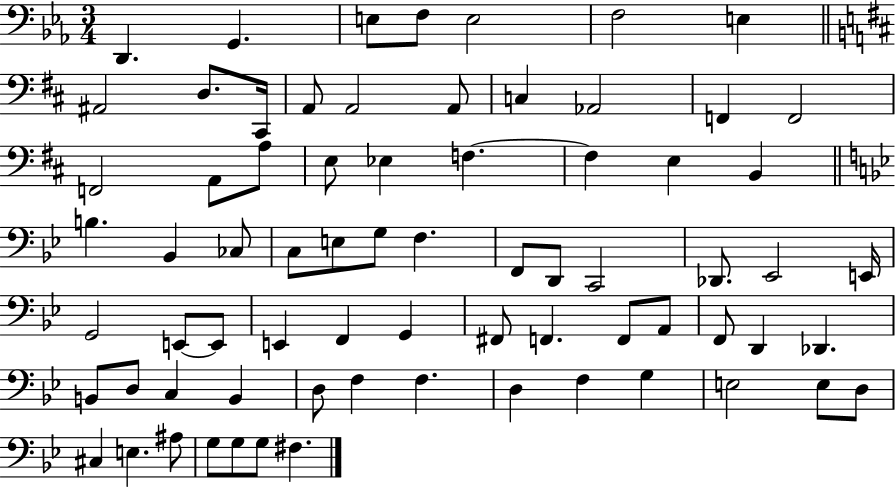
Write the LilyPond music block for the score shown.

{
  \clef bass
  \numericTimeSignature
  \time 3/4
  \key ees \major
  d,4. g,4. | e8 f8 e2 | f2 e4 | \bar "||" \break \key d \major ais,2 d8. cis,16 | a,8 a,2 a,8 | c4 aes,2 | f,4 f,2 | \break f,2 a,8 a8 | e8 ees4 f4.~ | f4 e4 b,4 | \bar "||" \break \key bes \major b4. bes,4 ces8 | c8 e8 g8 f4. | f,8 d,8 c,2 | des,8. ees,2 e,16 | \break g,2 e,8~ e,8 | e,4 f,4 g,4 | fis,8 f,4. f,8 a,8 | f,8 d,4 des,4. | \break b,8 d8 c4 b,4 | d8 f4 f4. | d4 f4 g4 | e2 e8 d8 | \break cis4 e4. ais8 | g8 g8 g8 fis4. | \bar "|."
}